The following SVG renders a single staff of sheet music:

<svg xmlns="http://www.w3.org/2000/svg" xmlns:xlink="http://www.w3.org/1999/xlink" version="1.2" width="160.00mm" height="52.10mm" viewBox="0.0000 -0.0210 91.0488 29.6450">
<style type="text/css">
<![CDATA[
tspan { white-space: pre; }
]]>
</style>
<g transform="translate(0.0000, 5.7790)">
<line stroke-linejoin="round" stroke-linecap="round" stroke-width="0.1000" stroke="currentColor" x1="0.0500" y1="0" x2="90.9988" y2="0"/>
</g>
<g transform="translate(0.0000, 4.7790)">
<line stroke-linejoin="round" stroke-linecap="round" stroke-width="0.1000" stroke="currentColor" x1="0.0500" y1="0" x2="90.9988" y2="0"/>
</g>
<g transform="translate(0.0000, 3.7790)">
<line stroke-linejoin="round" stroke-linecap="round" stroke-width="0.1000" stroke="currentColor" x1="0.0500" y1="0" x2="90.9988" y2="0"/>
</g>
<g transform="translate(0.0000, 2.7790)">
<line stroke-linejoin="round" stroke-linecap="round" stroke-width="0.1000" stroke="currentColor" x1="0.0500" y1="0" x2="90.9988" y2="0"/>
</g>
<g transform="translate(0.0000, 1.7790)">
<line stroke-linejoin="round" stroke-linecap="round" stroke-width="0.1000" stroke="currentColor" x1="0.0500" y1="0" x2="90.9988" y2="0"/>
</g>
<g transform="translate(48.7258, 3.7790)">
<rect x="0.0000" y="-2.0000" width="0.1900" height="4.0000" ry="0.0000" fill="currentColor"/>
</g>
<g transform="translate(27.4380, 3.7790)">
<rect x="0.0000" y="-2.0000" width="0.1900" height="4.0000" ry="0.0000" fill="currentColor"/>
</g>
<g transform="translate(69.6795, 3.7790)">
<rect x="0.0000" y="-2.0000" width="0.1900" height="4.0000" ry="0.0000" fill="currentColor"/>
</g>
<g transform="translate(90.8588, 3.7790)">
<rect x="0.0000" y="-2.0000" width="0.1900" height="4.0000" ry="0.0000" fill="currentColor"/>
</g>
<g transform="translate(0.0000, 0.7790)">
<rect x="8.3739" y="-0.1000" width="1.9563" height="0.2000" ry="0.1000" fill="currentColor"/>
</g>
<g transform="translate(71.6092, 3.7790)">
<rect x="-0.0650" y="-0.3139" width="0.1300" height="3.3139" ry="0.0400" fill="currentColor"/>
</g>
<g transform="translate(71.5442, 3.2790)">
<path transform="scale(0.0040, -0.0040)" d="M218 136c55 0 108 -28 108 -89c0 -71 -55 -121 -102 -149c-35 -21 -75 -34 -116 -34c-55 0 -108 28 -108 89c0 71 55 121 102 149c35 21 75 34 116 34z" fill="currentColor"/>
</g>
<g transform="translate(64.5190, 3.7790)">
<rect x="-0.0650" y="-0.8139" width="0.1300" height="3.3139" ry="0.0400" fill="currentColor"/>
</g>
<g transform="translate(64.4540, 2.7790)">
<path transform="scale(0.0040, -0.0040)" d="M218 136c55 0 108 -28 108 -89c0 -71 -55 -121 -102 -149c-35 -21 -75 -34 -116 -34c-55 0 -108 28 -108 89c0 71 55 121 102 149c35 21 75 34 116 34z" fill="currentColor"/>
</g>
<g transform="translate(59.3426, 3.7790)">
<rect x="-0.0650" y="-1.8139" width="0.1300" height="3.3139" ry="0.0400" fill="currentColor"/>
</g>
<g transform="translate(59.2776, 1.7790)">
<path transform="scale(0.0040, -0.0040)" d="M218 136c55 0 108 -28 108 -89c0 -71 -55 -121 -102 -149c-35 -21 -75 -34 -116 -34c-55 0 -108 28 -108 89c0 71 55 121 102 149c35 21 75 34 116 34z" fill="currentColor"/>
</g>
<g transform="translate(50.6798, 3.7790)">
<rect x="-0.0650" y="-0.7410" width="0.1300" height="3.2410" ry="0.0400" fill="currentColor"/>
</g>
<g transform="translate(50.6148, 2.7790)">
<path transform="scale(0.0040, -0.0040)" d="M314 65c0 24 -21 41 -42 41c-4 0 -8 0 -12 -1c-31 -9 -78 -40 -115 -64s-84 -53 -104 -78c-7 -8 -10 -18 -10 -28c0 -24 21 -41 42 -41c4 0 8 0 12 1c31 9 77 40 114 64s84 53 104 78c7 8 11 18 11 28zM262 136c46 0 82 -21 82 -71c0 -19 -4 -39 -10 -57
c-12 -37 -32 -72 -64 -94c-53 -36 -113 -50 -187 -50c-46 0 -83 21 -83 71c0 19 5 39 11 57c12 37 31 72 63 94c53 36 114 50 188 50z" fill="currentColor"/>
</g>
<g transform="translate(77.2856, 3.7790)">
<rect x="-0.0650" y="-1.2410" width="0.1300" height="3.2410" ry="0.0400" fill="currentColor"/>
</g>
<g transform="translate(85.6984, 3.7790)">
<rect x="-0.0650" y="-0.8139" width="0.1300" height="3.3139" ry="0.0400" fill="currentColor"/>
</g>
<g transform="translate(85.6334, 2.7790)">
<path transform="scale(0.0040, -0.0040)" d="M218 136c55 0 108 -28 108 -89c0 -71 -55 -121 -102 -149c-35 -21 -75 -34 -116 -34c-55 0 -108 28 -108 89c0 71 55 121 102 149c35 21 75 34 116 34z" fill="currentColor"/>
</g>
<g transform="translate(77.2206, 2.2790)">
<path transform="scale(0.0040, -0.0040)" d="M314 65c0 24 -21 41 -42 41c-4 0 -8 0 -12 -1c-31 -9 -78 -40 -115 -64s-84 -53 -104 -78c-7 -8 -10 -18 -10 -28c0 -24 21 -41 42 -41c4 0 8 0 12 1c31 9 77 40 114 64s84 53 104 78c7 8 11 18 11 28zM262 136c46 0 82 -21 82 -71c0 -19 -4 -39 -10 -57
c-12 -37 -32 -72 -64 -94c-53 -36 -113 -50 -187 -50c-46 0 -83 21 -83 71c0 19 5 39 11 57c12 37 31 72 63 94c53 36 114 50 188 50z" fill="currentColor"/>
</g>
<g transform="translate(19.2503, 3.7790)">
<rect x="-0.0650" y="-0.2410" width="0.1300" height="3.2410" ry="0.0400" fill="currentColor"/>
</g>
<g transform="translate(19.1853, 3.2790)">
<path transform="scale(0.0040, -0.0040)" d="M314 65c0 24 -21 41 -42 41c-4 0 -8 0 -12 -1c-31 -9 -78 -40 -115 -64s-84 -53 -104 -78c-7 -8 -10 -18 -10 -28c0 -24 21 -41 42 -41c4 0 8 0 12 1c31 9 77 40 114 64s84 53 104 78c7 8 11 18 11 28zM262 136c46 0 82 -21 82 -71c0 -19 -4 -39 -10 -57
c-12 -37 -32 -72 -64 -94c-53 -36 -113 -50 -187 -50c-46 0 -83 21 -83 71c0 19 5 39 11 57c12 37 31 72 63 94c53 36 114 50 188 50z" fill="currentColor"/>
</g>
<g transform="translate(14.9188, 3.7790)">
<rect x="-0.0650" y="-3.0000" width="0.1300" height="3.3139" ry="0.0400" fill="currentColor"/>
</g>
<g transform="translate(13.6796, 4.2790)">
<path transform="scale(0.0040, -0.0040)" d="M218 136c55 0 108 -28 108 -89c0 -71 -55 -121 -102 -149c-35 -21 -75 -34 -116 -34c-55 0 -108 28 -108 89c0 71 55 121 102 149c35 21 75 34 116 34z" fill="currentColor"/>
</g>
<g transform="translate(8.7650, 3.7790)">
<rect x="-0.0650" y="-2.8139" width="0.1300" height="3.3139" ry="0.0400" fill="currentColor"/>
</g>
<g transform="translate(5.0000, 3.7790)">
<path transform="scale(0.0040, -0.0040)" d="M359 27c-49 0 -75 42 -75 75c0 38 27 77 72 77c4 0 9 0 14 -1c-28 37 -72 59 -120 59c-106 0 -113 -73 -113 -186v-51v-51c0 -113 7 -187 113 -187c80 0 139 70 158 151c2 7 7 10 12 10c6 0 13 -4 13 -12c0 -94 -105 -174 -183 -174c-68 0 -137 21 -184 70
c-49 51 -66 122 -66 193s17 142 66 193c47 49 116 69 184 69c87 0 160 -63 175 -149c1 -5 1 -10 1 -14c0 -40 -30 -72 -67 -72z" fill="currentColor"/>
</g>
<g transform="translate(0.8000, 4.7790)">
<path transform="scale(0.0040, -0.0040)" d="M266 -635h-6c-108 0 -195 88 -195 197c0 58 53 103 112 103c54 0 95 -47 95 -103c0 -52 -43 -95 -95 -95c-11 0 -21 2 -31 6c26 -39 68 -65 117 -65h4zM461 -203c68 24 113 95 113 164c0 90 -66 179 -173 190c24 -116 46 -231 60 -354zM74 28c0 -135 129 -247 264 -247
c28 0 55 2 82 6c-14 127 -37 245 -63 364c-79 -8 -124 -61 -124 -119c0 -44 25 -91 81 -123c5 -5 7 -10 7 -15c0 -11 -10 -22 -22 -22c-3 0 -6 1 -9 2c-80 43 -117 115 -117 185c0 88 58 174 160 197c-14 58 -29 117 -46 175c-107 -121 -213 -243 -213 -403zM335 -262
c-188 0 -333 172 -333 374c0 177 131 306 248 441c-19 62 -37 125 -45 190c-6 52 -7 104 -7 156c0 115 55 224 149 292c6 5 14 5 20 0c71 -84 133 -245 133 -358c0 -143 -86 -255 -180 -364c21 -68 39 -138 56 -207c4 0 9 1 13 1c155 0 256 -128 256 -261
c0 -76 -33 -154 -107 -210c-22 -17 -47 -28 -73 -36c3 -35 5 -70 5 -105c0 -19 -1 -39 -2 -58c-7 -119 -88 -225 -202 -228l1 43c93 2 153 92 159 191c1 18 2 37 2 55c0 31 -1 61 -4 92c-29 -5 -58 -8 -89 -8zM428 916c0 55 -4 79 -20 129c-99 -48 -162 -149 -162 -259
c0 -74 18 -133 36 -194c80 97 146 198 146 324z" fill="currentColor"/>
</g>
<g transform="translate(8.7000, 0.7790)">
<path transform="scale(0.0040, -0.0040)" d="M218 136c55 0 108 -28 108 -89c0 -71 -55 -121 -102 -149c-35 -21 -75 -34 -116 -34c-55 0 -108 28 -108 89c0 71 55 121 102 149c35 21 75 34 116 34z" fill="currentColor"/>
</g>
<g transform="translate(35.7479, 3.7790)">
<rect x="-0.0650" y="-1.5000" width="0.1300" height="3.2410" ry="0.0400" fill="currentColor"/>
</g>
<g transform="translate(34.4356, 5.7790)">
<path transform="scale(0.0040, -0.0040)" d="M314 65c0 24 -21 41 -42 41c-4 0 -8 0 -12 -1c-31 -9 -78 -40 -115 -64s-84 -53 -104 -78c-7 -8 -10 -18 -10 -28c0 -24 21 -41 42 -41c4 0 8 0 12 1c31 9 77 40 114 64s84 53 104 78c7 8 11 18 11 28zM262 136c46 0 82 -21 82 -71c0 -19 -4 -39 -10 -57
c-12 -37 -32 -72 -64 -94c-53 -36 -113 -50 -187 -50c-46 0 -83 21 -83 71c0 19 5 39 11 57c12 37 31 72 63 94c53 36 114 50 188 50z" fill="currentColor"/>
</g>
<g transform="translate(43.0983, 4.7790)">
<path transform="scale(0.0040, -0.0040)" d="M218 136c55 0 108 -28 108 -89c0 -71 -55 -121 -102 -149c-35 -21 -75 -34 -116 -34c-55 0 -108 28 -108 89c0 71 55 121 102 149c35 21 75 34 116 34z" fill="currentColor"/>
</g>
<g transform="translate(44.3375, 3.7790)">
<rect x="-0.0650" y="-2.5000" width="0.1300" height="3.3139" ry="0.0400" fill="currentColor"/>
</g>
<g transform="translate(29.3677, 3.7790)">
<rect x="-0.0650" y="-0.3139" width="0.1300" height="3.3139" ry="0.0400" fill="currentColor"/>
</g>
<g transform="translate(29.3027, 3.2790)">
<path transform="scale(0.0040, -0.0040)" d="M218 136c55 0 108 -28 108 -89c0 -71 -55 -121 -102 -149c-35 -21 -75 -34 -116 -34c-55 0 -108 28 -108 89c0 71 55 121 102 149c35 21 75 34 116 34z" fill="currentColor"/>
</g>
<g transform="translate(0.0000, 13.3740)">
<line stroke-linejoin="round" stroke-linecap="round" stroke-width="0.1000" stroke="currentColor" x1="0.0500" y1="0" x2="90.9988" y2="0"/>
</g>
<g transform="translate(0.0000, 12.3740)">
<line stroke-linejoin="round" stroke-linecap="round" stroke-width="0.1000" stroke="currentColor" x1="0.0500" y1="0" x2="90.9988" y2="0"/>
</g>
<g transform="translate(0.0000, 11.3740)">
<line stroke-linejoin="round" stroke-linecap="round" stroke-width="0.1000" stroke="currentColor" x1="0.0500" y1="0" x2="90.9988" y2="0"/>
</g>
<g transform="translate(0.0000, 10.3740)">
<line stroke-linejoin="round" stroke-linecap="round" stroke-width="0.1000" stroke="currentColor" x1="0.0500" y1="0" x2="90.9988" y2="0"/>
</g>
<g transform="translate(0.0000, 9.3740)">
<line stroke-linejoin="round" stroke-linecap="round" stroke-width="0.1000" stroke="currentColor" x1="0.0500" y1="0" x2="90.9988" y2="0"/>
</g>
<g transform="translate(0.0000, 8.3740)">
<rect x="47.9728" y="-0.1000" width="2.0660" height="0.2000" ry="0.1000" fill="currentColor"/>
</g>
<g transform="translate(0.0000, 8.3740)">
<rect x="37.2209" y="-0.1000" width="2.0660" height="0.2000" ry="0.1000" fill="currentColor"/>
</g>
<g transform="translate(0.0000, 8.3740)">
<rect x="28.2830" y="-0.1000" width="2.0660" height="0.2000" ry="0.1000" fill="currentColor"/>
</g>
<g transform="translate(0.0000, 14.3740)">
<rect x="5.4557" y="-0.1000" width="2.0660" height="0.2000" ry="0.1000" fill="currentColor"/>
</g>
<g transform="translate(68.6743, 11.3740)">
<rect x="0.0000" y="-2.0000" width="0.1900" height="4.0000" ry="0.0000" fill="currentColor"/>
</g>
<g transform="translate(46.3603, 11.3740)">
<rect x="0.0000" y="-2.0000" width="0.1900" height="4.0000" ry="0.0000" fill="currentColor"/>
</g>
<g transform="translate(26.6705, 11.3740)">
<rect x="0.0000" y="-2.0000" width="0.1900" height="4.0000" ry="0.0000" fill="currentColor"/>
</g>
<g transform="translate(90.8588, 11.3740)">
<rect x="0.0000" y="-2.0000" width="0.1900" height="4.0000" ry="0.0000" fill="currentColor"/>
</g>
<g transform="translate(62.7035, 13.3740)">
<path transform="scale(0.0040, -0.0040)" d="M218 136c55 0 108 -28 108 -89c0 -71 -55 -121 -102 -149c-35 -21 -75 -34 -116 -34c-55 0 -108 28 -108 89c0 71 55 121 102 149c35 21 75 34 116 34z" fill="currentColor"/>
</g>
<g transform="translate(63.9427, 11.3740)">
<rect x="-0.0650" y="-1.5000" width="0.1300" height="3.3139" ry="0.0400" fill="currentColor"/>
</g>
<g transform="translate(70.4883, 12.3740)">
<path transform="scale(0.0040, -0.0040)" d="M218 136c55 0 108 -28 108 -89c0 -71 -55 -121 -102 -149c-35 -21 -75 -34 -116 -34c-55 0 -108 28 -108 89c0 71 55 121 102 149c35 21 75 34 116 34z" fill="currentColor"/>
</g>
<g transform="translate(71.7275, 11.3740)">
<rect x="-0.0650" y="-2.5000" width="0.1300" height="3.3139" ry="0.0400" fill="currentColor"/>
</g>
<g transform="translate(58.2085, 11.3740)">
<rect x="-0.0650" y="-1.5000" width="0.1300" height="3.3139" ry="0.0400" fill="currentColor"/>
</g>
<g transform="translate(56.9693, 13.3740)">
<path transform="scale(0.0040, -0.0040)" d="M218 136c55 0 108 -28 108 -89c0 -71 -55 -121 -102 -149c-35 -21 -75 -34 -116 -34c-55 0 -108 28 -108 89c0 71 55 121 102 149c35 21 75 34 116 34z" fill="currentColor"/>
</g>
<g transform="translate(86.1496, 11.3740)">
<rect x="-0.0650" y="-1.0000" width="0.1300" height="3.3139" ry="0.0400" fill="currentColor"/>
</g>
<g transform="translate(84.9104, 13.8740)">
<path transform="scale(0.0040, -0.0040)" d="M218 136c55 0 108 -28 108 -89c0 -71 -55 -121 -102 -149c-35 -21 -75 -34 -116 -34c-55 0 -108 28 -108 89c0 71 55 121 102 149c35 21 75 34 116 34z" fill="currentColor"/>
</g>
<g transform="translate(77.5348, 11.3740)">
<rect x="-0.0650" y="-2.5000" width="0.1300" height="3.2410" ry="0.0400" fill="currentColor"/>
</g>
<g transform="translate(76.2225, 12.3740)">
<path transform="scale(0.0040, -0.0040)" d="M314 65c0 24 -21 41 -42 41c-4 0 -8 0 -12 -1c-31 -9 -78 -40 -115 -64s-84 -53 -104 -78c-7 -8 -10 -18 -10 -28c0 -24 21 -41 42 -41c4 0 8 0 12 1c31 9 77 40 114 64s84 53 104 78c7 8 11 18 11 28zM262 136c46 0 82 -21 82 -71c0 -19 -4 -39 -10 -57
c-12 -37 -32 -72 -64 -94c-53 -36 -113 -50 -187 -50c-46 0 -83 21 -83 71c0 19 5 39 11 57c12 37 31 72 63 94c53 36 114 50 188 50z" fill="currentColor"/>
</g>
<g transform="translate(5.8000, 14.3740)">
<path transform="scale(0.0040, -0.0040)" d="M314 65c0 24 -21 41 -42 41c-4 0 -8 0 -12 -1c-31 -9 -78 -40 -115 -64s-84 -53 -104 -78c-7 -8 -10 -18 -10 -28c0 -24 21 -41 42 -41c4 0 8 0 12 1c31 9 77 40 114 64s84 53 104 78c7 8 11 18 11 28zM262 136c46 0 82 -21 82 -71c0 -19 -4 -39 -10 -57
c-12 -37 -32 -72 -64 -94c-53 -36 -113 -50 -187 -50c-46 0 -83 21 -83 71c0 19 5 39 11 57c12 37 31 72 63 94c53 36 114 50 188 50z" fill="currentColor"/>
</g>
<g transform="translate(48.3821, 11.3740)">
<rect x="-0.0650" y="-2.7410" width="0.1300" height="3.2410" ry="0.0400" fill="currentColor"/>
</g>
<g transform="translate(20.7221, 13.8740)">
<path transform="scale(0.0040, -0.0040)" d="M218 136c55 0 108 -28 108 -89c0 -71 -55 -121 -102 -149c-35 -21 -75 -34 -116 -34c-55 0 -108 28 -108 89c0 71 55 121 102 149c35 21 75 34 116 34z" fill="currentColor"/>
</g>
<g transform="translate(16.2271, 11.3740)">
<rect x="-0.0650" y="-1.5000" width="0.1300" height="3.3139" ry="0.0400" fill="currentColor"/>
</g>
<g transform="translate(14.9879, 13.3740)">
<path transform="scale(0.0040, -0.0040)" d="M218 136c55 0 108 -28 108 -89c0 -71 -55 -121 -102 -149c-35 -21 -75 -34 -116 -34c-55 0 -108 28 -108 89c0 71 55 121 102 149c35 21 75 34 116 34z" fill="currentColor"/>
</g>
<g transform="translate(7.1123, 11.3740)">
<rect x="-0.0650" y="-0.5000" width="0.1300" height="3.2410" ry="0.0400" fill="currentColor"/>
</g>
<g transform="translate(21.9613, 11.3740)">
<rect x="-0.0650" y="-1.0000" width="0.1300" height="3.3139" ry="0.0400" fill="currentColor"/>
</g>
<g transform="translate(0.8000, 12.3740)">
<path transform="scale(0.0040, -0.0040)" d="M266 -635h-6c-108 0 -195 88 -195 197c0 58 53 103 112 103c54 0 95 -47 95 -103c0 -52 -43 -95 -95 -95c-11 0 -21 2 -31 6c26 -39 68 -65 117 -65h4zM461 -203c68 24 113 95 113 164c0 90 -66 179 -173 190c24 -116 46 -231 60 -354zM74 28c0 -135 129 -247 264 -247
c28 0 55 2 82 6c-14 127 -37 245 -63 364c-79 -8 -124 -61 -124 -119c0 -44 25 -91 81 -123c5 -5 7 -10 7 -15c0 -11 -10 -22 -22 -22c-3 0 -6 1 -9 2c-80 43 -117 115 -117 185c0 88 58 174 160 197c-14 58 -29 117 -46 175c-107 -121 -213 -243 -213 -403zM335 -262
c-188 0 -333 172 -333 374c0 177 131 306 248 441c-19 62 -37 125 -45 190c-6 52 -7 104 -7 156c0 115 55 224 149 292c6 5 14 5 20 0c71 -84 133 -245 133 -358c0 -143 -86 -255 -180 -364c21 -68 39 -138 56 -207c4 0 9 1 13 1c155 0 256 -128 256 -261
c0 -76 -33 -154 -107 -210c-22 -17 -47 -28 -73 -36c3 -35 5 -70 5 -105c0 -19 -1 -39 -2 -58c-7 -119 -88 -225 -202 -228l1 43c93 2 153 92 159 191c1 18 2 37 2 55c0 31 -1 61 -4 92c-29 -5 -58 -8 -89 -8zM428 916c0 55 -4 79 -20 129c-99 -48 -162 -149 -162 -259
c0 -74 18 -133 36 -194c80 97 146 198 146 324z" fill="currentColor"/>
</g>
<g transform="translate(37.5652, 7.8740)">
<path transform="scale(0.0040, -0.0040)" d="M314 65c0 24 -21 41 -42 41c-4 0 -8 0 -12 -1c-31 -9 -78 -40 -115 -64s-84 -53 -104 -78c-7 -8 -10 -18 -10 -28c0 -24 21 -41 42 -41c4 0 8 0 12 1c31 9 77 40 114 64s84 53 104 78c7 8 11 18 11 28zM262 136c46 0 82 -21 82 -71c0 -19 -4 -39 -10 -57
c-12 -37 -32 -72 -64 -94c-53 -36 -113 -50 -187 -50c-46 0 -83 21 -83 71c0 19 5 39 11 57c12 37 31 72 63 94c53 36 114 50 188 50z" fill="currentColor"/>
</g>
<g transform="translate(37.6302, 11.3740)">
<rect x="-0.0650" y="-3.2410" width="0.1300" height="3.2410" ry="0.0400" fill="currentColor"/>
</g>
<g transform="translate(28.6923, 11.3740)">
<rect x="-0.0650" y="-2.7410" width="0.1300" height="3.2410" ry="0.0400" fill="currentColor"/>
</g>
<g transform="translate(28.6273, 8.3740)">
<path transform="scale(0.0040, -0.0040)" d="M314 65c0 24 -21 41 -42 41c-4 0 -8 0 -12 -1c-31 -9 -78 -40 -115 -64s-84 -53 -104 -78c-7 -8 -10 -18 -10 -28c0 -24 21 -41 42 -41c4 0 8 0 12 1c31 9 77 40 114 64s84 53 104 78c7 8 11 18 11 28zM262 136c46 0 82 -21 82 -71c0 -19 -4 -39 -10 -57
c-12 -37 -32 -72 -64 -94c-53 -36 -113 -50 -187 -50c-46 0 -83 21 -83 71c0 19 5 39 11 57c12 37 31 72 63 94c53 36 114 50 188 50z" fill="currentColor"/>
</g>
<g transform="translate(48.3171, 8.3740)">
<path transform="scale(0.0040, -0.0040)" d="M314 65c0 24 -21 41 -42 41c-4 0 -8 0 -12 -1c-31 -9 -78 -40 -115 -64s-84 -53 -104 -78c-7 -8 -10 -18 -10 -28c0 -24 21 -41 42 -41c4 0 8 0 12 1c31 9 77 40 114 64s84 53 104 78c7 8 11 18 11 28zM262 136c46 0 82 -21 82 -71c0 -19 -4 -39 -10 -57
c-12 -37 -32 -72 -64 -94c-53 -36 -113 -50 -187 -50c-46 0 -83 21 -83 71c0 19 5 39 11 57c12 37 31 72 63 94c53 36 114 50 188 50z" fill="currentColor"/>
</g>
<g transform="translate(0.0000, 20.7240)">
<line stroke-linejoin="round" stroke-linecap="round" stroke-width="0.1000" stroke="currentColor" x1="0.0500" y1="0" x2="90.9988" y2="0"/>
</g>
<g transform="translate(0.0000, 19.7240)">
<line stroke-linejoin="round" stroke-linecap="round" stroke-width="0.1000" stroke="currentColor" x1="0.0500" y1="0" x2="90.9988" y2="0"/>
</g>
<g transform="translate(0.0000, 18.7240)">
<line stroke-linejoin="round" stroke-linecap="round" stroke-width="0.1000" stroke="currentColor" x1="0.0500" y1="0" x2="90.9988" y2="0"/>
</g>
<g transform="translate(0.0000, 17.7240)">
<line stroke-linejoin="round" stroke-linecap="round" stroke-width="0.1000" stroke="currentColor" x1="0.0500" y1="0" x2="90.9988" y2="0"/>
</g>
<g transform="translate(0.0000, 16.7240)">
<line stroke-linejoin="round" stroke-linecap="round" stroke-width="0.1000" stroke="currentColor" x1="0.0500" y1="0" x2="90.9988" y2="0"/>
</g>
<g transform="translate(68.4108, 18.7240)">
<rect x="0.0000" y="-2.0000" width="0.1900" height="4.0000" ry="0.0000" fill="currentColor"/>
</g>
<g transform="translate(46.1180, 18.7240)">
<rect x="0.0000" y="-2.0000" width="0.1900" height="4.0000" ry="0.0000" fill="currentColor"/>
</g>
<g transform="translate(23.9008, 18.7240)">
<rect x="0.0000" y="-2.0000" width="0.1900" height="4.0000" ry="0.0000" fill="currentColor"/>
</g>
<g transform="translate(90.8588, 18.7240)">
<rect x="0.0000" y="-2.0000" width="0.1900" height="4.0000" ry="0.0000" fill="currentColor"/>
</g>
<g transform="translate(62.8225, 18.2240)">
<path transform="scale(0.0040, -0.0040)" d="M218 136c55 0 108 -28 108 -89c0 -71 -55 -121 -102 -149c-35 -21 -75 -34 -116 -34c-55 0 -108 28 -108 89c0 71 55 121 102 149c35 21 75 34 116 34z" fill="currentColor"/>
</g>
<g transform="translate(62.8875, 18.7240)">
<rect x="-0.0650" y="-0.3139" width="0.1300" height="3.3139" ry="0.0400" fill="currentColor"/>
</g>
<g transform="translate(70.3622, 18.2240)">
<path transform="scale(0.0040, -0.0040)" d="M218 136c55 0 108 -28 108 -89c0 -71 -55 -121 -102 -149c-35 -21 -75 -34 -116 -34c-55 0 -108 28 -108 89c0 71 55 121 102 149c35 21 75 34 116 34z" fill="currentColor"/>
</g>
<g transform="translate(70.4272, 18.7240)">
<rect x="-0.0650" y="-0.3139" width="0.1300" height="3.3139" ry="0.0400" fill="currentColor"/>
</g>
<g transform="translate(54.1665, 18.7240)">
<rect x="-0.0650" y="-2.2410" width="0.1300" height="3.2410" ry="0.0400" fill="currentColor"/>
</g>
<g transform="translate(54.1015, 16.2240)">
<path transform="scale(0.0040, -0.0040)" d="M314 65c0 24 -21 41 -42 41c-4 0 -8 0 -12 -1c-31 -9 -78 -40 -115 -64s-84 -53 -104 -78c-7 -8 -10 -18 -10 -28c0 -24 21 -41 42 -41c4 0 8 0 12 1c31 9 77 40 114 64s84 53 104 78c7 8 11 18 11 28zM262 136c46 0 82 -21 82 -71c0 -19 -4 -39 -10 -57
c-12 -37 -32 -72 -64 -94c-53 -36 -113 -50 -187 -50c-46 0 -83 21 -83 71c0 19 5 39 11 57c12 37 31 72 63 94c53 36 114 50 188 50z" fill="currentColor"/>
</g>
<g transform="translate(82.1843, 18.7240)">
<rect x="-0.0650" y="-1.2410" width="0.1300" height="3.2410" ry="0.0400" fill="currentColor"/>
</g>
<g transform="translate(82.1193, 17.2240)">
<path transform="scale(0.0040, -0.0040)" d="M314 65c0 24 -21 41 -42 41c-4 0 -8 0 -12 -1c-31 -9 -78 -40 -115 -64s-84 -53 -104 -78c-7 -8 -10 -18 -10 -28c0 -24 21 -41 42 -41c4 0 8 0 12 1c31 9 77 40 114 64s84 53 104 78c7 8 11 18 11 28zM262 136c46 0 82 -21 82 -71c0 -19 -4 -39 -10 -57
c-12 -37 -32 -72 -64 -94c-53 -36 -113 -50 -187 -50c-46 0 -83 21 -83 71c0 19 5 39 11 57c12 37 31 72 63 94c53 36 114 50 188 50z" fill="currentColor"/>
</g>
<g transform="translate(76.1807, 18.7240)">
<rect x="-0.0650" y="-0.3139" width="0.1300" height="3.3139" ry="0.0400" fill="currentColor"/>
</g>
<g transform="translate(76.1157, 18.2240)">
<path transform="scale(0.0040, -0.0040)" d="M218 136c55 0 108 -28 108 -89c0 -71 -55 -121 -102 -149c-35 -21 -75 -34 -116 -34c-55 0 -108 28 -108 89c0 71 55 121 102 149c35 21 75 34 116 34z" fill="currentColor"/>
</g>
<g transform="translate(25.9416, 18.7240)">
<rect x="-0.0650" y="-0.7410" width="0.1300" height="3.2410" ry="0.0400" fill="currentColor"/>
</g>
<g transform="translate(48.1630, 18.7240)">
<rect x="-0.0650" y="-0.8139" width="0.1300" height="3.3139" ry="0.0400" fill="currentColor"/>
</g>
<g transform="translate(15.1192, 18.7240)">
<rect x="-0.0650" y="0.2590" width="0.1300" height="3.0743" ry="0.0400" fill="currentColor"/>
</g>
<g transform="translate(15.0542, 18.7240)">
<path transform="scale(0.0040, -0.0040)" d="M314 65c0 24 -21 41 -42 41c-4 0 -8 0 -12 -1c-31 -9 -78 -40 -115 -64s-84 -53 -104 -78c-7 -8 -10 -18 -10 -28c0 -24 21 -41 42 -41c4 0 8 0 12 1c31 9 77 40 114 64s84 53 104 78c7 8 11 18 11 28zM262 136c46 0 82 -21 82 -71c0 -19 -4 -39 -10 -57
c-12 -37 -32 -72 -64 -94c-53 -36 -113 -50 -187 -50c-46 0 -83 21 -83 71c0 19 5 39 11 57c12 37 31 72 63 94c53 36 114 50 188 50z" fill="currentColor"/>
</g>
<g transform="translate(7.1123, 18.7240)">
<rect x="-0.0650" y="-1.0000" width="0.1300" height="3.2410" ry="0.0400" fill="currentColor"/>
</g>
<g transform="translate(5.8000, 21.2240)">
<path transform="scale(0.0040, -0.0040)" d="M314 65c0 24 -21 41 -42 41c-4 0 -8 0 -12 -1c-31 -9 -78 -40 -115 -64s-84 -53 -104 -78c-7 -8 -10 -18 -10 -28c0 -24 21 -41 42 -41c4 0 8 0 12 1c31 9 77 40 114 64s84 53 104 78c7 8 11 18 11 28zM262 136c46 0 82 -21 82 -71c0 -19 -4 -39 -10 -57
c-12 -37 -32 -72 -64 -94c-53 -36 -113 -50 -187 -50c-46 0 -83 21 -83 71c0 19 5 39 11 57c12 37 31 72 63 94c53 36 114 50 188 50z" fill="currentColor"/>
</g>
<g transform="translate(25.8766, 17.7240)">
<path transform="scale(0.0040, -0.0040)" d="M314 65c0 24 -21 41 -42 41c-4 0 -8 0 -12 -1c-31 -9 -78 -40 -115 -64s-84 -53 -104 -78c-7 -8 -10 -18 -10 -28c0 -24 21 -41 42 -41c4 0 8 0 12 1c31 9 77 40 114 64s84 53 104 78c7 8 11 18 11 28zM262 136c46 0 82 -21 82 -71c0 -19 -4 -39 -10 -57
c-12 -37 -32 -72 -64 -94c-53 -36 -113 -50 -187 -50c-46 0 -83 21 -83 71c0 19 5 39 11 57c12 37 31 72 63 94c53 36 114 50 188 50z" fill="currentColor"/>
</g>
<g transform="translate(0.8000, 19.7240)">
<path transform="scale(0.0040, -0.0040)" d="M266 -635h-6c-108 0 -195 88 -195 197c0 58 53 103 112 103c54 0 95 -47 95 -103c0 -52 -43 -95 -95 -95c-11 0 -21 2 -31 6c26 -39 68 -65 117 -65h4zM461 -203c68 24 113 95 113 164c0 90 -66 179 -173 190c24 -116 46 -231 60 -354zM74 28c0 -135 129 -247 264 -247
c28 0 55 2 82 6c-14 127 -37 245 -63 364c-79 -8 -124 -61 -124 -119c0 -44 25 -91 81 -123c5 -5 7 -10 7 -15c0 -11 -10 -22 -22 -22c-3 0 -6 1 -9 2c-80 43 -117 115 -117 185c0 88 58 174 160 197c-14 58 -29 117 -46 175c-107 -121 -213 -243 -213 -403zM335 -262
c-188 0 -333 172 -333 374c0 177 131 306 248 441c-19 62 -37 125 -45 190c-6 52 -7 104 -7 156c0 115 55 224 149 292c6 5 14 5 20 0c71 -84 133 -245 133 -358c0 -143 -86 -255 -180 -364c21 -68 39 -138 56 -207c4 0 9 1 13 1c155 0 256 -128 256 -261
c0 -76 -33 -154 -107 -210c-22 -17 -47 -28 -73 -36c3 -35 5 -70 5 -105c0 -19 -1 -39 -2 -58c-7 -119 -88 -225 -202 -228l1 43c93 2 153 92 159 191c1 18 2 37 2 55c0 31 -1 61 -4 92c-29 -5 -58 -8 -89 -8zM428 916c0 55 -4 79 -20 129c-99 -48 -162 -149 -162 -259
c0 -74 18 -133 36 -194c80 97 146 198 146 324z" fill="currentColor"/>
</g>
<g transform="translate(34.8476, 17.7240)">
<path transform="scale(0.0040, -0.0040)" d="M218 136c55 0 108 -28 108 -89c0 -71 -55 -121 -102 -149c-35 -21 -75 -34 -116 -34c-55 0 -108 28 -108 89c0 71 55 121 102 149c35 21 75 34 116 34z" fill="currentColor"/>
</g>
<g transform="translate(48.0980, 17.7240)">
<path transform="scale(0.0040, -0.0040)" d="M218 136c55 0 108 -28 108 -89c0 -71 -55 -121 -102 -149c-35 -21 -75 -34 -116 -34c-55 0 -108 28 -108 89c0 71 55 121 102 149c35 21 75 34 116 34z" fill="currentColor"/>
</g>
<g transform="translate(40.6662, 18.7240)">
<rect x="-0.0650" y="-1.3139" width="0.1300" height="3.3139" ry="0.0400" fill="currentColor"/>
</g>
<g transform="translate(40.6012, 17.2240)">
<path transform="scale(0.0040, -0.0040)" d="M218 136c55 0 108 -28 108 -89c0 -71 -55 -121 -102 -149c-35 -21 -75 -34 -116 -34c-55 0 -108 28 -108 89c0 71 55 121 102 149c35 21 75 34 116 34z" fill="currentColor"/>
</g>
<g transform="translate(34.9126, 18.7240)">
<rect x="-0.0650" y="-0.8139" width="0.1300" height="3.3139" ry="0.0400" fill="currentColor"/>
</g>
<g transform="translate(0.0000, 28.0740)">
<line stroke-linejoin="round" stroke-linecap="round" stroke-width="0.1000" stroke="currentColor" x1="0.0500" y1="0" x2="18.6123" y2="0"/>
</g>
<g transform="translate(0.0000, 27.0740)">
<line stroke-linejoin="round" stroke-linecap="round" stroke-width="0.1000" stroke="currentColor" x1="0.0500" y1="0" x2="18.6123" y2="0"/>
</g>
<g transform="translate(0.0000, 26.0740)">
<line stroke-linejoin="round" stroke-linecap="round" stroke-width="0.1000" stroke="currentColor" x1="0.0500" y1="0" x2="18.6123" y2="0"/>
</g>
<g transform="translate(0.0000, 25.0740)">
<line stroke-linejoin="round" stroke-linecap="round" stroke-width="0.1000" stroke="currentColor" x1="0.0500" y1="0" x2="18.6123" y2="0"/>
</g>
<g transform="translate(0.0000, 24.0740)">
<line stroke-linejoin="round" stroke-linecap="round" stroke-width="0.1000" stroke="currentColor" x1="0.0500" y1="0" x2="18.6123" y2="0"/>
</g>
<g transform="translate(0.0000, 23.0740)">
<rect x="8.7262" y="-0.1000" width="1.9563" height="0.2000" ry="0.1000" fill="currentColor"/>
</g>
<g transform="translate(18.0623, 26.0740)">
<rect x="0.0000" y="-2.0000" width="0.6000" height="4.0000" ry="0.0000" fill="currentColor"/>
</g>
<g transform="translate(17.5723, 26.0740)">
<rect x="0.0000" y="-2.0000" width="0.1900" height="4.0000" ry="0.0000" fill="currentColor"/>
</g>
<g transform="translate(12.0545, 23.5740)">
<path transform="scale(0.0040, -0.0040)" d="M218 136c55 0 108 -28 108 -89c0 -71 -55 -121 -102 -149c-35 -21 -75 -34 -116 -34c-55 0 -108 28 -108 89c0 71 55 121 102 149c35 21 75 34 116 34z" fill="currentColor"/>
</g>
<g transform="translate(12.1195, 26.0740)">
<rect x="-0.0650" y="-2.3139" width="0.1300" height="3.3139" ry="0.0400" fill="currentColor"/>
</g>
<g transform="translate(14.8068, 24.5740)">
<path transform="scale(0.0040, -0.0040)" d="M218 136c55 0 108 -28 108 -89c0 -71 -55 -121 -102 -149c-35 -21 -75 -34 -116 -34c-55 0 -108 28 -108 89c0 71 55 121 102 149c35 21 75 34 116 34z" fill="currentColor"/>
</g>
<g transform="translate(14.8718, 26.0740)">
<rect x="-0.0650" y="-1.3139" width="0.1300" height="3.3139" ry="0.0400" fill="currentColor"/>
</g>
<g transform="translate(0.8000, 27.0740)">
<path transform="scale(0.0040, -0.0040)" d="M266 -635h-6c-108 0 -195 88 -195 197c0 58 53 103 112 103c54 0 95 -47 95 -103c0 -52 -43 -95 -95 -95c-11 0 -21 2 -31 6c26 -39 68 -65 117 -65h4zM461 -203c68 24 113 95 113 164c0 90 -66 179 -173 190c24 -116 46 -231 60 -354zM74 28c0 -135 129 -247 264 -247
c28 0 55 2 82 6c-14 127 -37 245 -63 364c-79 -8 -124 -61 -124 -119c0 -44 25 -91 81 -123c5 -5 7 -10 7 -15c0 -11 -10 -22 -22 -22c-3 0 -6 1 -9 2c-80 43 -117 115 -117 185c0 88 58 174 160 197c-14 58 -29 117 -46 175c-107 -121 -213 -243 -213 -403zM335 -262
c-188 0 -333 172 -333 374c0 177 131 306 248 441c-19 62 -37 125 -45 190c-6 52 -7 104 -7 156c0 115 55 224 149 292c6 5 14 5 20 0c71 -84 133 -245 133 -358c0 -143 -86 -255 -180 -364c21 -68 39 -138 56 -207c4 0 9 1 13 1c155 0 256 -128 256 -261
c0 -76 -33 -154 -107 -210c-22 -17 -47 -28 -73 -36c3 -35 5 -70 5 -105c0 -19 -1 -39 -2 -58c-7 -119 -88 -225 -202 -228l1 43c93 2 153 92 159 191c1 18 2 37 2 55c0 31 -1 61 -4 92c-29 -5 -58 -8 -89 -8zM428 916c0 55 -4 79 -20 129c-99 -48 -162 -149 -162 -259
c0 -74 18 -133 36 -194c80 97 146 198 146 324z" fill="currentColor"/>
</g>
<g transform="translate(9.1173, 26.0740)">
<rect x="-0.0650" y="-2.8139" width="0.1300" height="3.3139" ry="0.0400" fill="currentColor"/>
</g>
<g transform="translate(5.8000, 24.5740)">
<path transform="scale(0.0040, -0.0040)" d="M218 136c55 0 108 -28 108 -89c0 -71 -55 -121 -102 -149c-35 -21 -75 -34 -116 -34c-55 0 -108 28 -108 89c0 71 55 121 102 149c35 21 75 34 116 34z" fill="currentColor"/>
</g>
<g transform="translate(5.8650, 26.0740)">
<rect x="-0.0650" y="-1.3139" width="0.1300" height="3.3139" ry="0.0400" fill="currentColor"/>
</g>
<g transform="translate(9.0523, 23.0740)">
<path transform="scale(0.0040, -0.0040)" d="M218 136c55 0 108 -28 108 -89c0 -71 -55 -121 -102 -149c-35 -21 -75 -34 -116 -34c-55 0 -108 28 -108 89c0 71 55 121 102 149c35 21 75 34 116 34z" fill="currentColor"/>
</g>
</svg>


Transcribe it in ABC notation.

X:1
T:
M:C
L:1/8
K:C
a2 A2 c4 | c2 E4 G2 | d4 f2 d2 | c2 e4 d2 |
C4 E2 D2 | a4 b4 | a4 E2 E2 | G2 G4 D2 |
D4 B4 | d4 d2 e2 | d2 g4 c2 | c2 c2 e4 |
e2 a2 g2 e2 |]